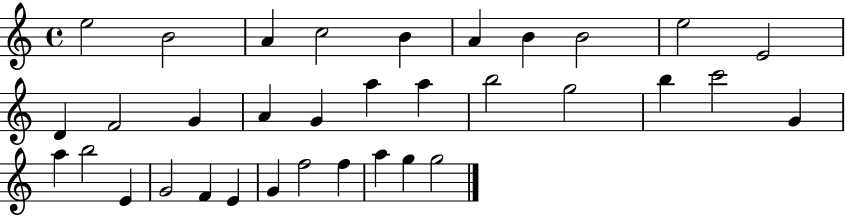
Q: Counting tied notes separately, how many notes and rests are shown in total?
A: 34